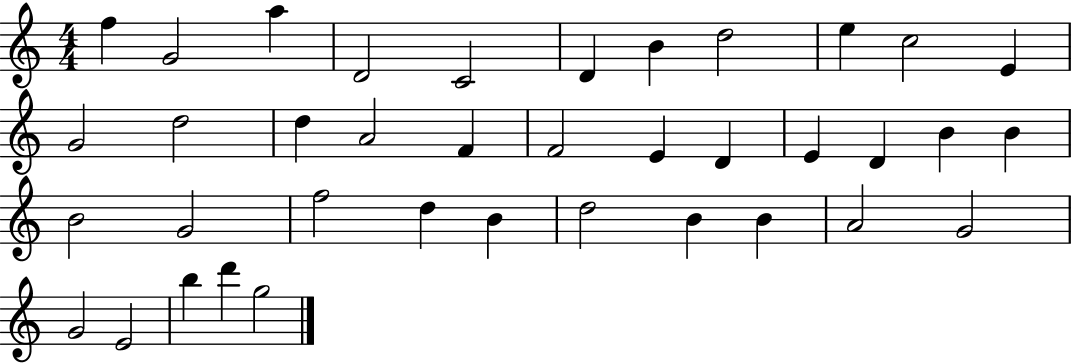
{
  \clef treble
  \numericTimeSignature
  \time 4/4
  \key c \major
  f''4 g'2 a''4 | d'2 c'2 | d'4 b'4 d''2 | e''4 c''2 e'4 | \break g'2 d''2 | d''4 a'2 f'4 | f'2 e'4 d'4 | e'4 d'4 b'4 b'4 | \break b'2 g'2 | f''2 d''4 b'4 | d''2 b'4 b'4 | a'2 g'2 | \break g'2 e'2 | b''4 d'''4 g''2 | \bar "|."
}